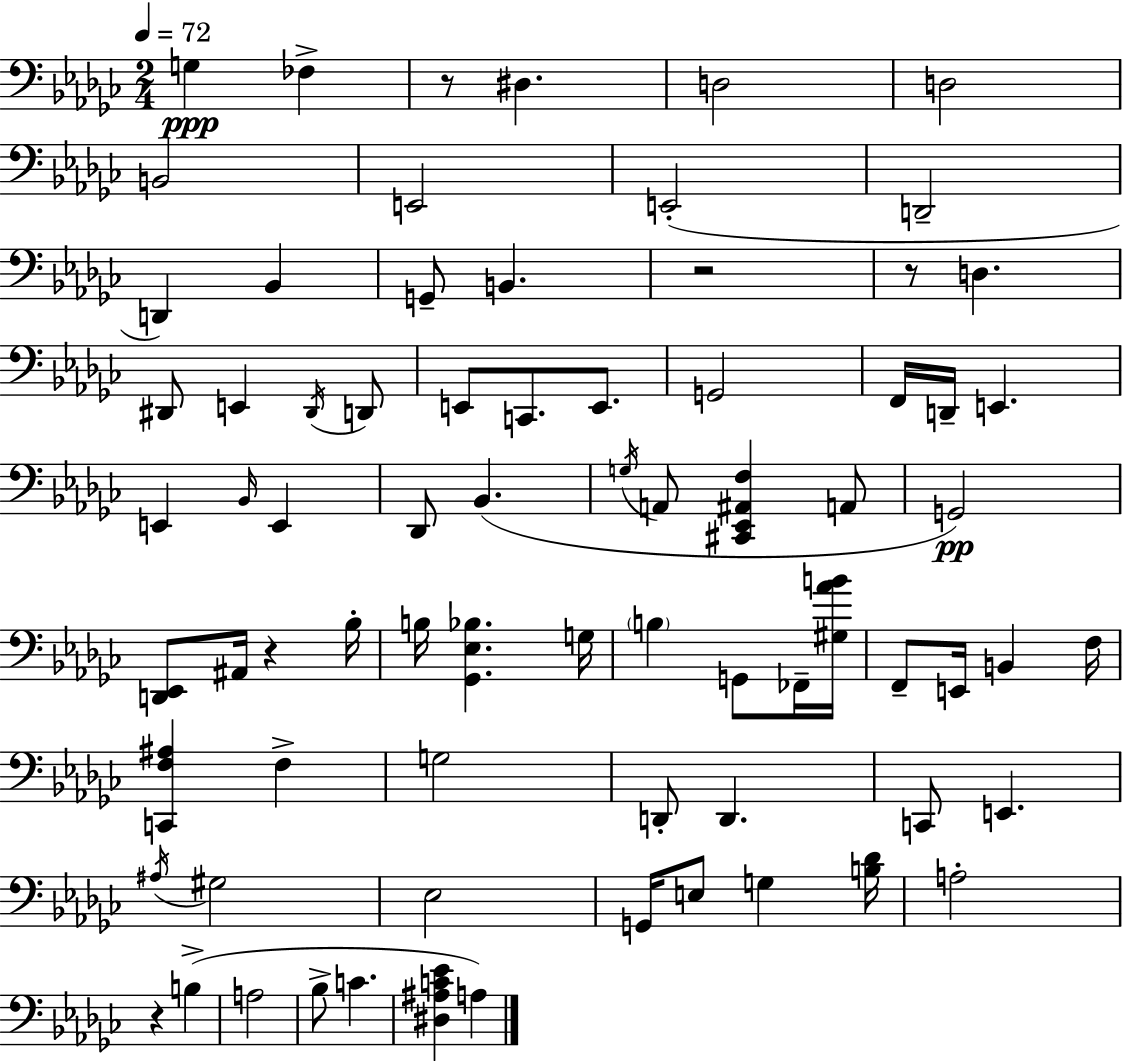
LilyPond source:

{
  \clef bass
  \numericTimeSignature
  \time 2/4
  \key ees \minor
  \tempo 4 = 72
  g4\ppp fes4-> | r8 dis4. | d2 | d2 | \break b,2 | e,2 | e,2-.( | d,2-- | \break d,4) bes,4 | g,8-- b,4. | r2 | r8 d4. | \break dis,8 e,4 \acciaccatura { dis,16 } d,8 | e,8 c,8. e,8. | g,2 | f,16 d,16-- e,4. | \break e,4 \grace { bes,16 } e,4 | des,8 bes,4.( | \acciaccatura { g16 } a,8 <cis, ees, ais, f>4 a,8 | g,2\pp) | \break <d, ees,>8 ais,16 r4 bes16-. | b16 <ges, ees bes>4. g16 | \parenthesize b4 g,8 fes,16-- <gis aes' b'>16 | f,8-- e,16 b,4 f16 | \break <c, f ais>4 f4-> | g2 | d,8-. d,4. | c,8 e,4. | \break \acciaccatura { ais16 } gis2 | ees2 | g,16 e8 g4 <b des'>16 | a2-. | \break r4 b4->( | a2 | bes8-> c'4. | <dis ais c' ees'>4 a4) | \break \bar "|."
}